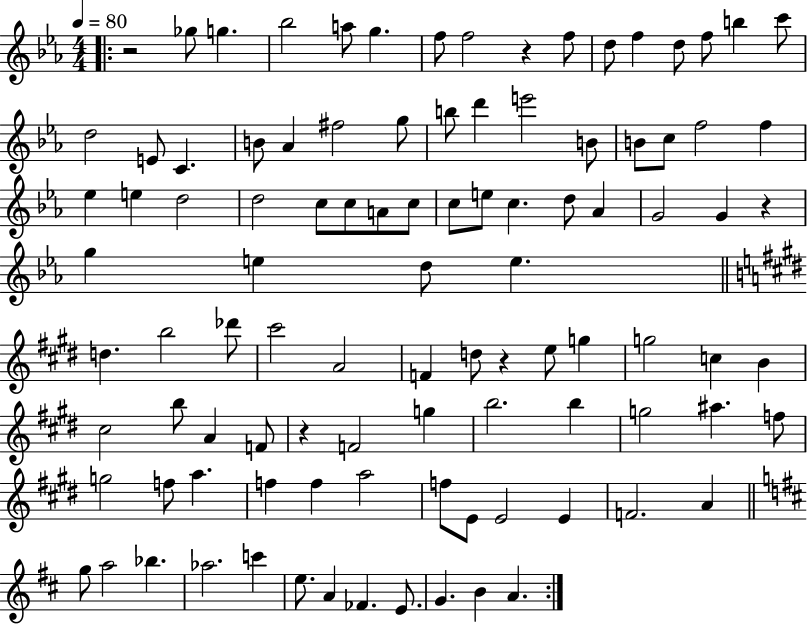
R/h Gb5/e G5/q. Bb5/h A5/e G5/q. F5/e F5/h R/q F5/e D5/e F5/q D5/e F5/e B5/q C6/e D5/h E4/e C4/q. B4/e Ab4/q F#5/h G5/e B5/e D6/q E6/h B4/e B4/e C5/e F5/h F5/q Eb5/q E5/q D5/h D5/h C5/e C5/e A4/e C5/e C5/e E5/e C5/q. D5/e Ab4/q G4/h G4/q R/q G5/q E5/q D5/e E5/q. D5/q. B5/h Db6/e C#6/h A4/h F4/q D5/e R/q E5/e G5/q G5/h C5/q B4/q C#5/h B5/e A4/q F4/e R/q F4/h G5/q B5/h. B5/q G5/h A#5/q. F5/e G5/h F5/e A5/q. F5/q F5/q A5/h F5/e E4/e E4/h E4/q F4/h. A4/q G5/e A5/h Bb5/q. Ab5/h. C6/q E5/e. A4/q Fb4/q. E4/e. G4/q. B4/q A4/q.